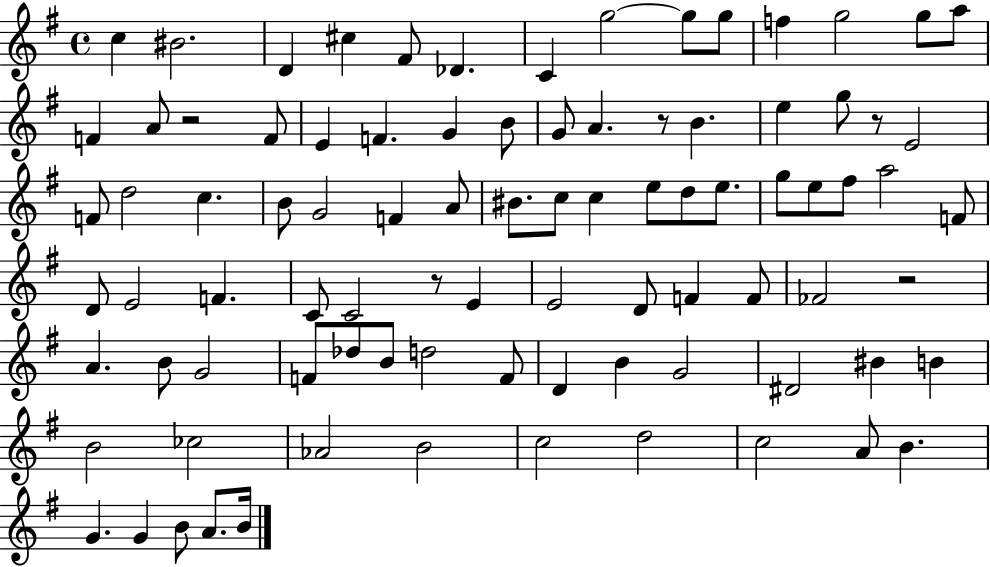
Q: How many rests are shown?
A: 5